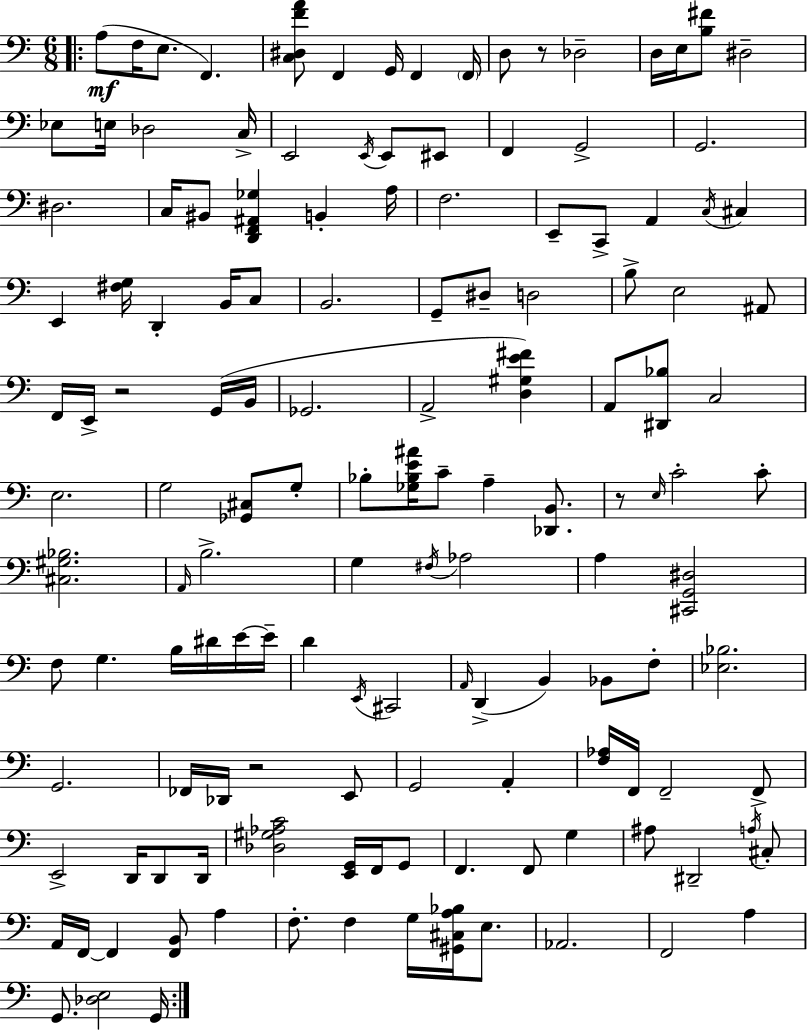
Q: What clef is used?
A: bass